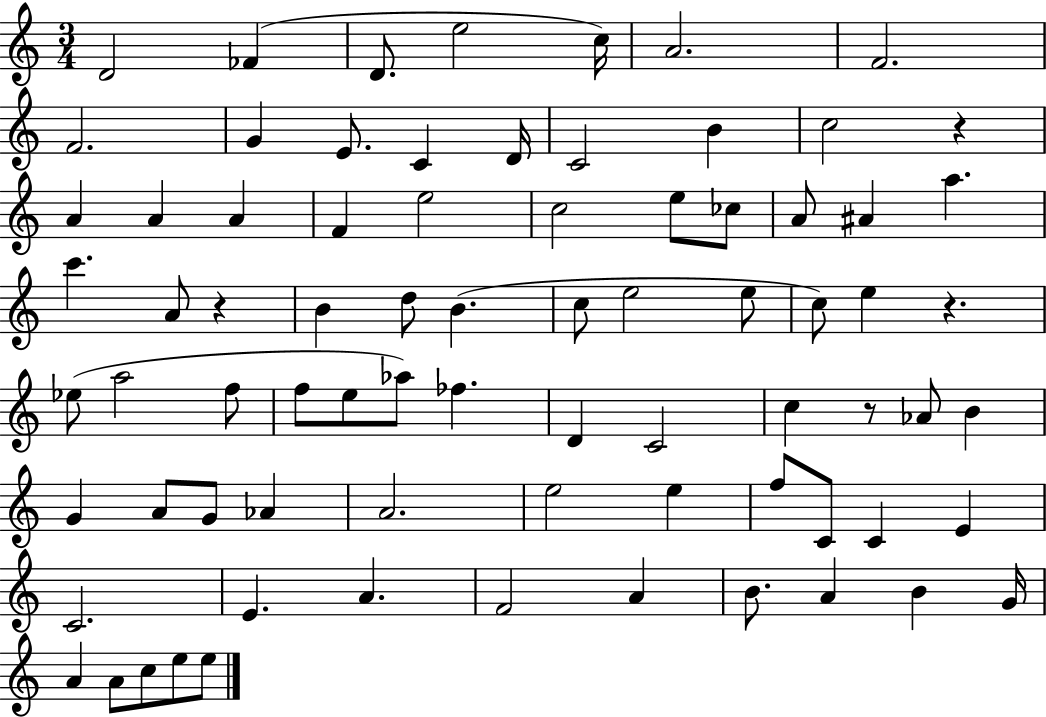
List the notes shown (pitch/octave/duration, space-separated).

D4/h Fb4/q D4/e. E5/h C5/s A4/h. F4/h. F4/h. G4/q E4/e. C4/q D4/s C4/h B4/q C5/h R/q A4/q A4/q A4/q F4/q E5/h C5/h E5/e Cb5/e A4/e A#4/q A5/q. C6/q. A4/e R/q B4/q D5/e B4/q. C5/e E5/h E5/e C5/e E5/q R/q. Eb5/e A5/h F5/e F5/e E5/e Ab5/e Fb5/q. D4/q C4/h C5/q R/e Ab4/e B4/q G4/q A4/e G4/e Ab4/q A4/h. E5/h E5/q F5/e C4/e C4/q E4/q C4/h. E4/q. A4/q. F4/h A4/q B4/e. A4/q B4/q G4/s A4/q A4/e C5/e E5/e E5/e